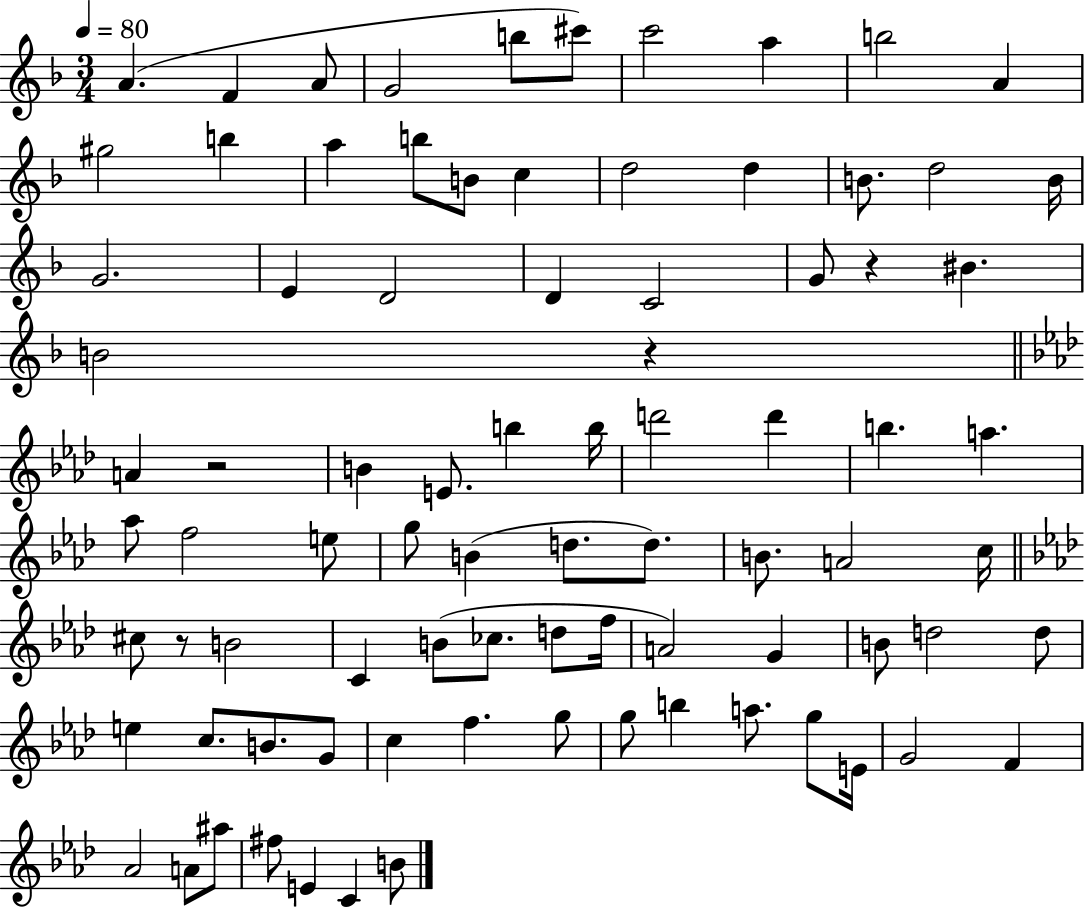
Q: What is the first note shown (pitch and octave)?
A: A4